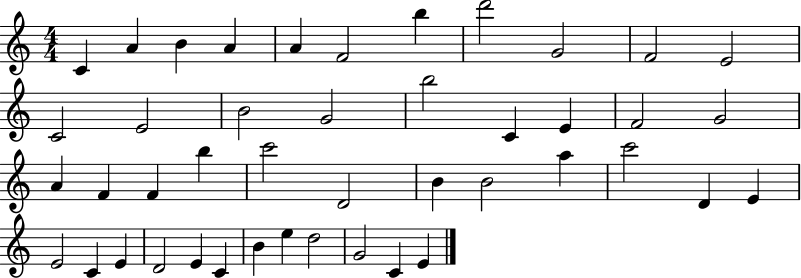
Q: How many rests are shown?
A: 0